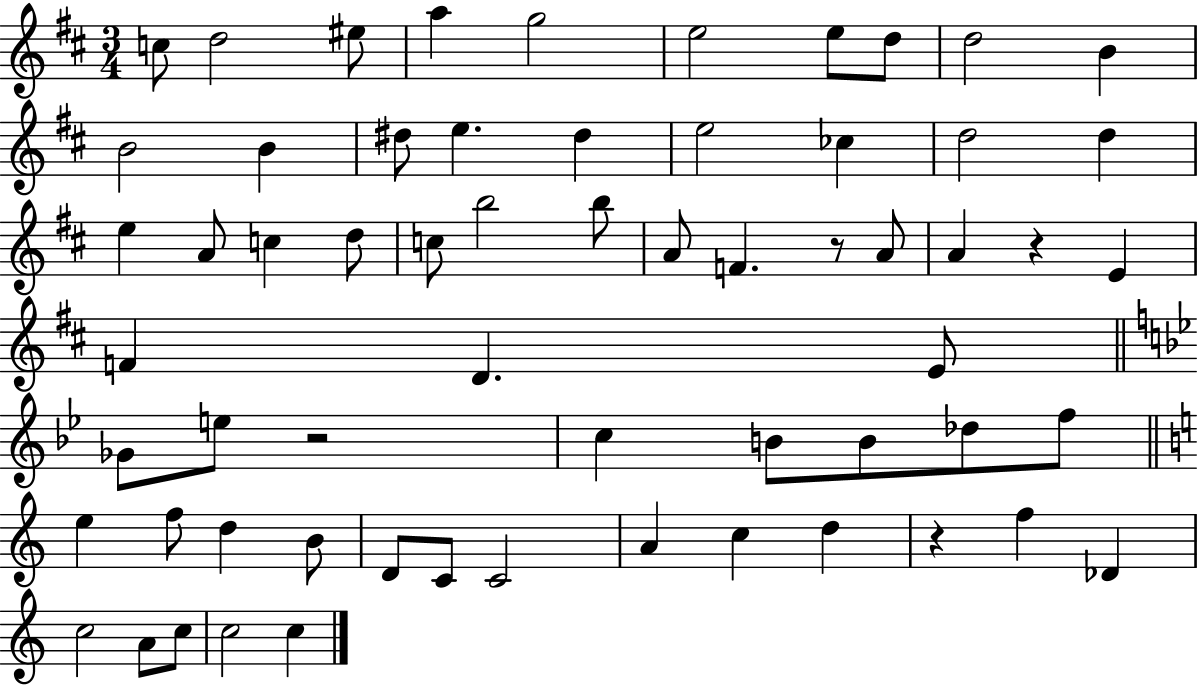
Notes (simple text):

C5/e D5/h E#5/e A5/q G5/h E5/h E5/e D5/e D5/h B4/q B4/h B4/q D#5/e E5/q. D#5/q E5/h Cb5/q D5/h D5/q E5/q A4/e C5/q D5/e C5/e B5/h B5/e A4/e F4/q. R/e A4/e A4/q R/q E4/q F4/q D4/q. E4/e Gb4/e E5/e R/h C5/q B4/e B4/e Db5/e F5/e E5/q F5/e D5/q B4/e D4/e C4/e C4/h A4/q C5/q D5/q R/q F5/q Db4/q C5/h A4/e C5/e C5/h C5/q